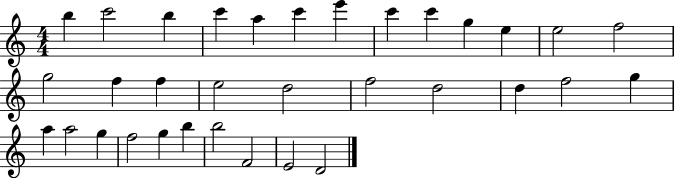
B5/q C6/h B5/q C6/q A5/q C6/q E6/q C6/q C6/q G5/q E5/q E5/h F5/h G5/h F5/q F5/q E5/h D5/h F5/h D5/h D5/q F5/h G5/q A5/q A5/h G5/q F5/h G5/q B5/q B5/h F4/h E4/h D4/h